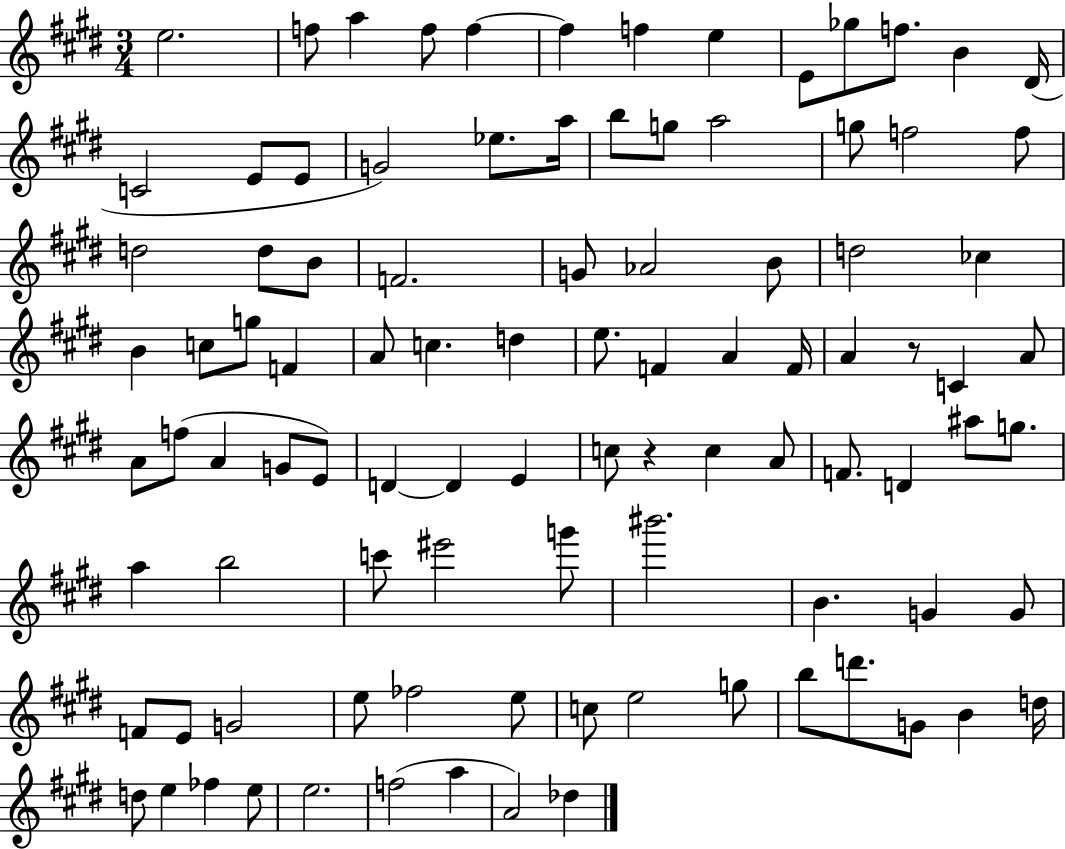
E5/h. F5/e A5/q F5/e F5/q F5/q F5/q E5/q E4/e Gb5/e F5/e. B4/q D#4/s C4/h E4/e E4/e G4/h Eb5/e. A5/s B5/e G5/e A5/h G5/e F5/h F5/e D5/h D5/e B4/e F4/h. G4/e Ab4/h B4/e D5/h Cb5/q B4/q C5/e G5/e F4/q A4/e C5/q. D5/q E5/e. F4/q A4/q F4/s A4/q R/e C4/q A4/e A4/e F5/e A4/q G4/e E4/e D4/q D4/q E4/q C5/e R/q C5/q A4/e F4/e. D4/q A#5/e G5/e. A5/q B5/h C6/e E#6/h G6/e B#6/h. B4/q. G4/q G4/e F4/e E4/e G4/h E5/e Fb5/h E5/e C5/e E5/h G5/e B5/e D6/e. G4/e B4/q D5/s D5/e E5/q Fb5/q E5/e E5/h. F5/h A5/q A4/h Db5/q